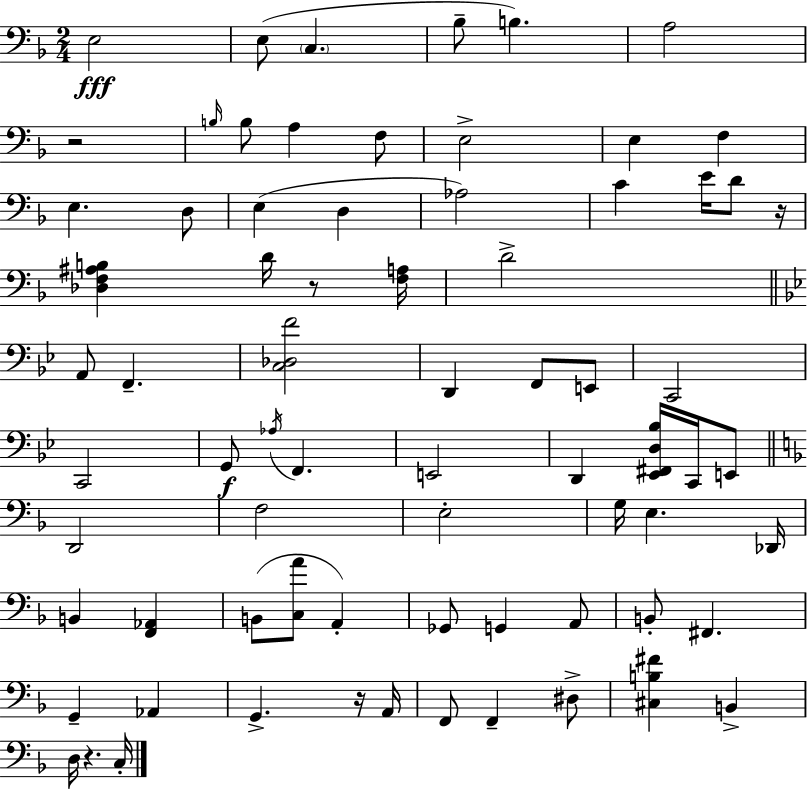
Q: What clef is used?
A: bass